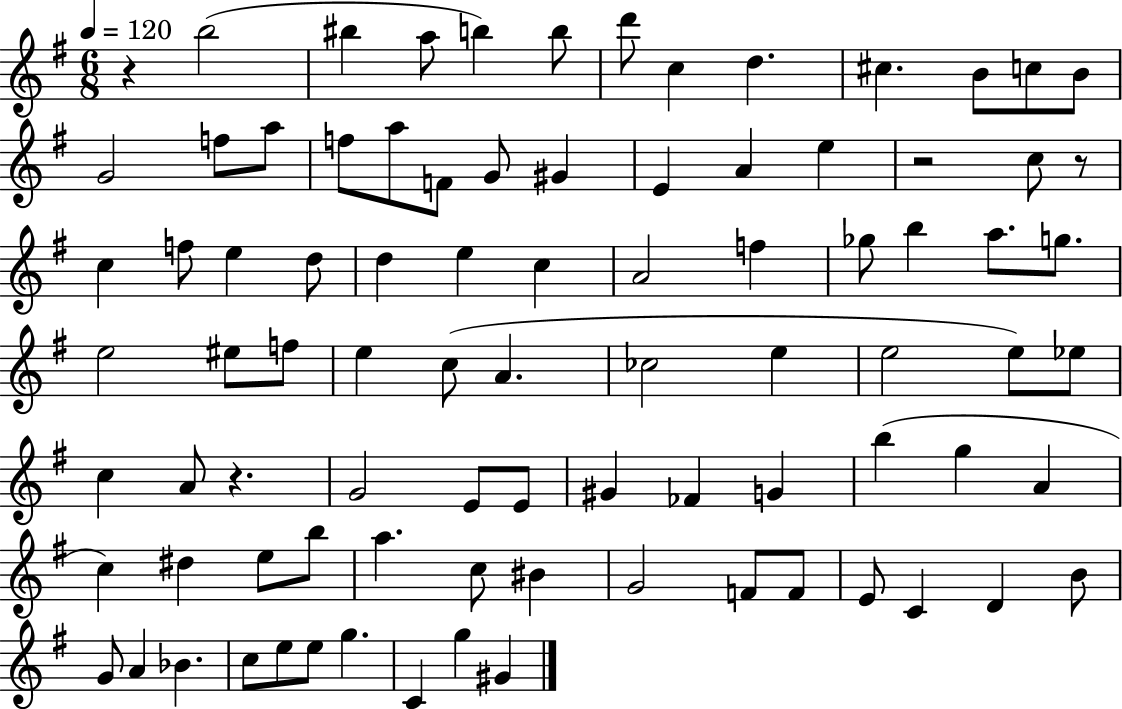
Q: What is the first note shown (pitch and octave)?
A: B5